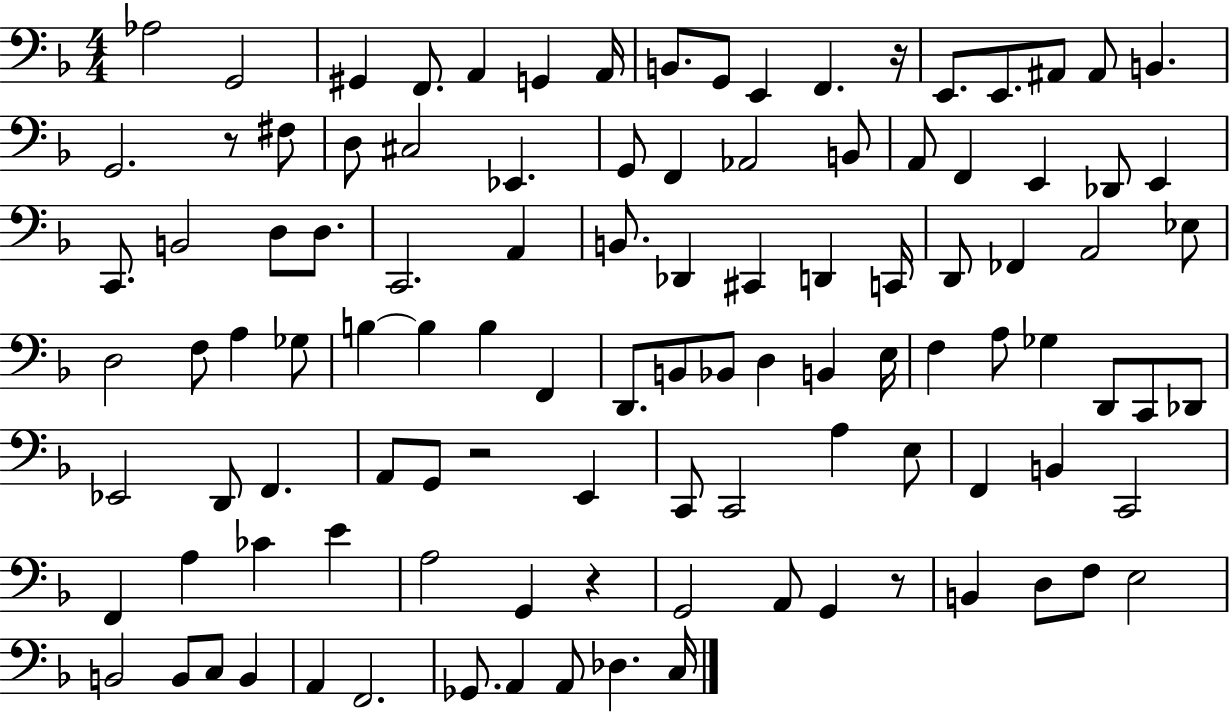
X:1
T:
M:4/4
L:1/8
K:F clef=bass
_A,4 G,,4 | ^G,,2 F,,3/2 A,,2 =G,,2 A,,/2 | =B,,3/2 G,, E,,2 F,,3 z/2 | E,,3/2 E,,3/2 ^A,, ^A,, =B,,3 |
G,,6 z ^F, | D, ^C,4 _E,,3 | G,, F,,2 _A,,4 =B,, | A,, F,,2 E,,2 _D,, E,,2 |
C,,3/2 =B,,4 D, D,3/2 | C,,6 A,,2 | =B,,3/2 _D,,2 ^C,,2 =D,,2 =C,,/2 | D,, _F,,2 A,,4 _E, |
D,4 F, A,2 _G, | =B,2- =B,2 =B,2 F,,2 | D,,3/2 =B,, _B,, D,2 =B,,2 E,/2 | F,2 A, _G,2 D,, C,, _D,, |
_E,,4 D,, F,,3 | A,, G,, z4 E,,2 | C,, C,,4 A,2 E, | F,,2 =B,,2 C,,4 |
F,,2 A,2 _C2 E2 | A,4 G,,2 z2 | G,,4 A,, G,,2 z | =B,,2 D, F, E,4 |
=B,,4 =B,, C, =B,,2 | A,,2 F,,6 | _G,,3/2 A,,2 A,, _D,3 C,/2 |]